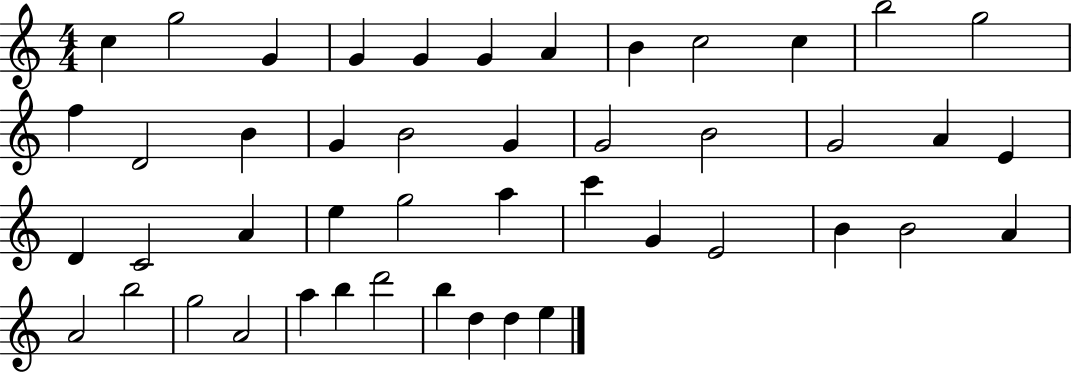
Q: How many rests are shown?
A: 0